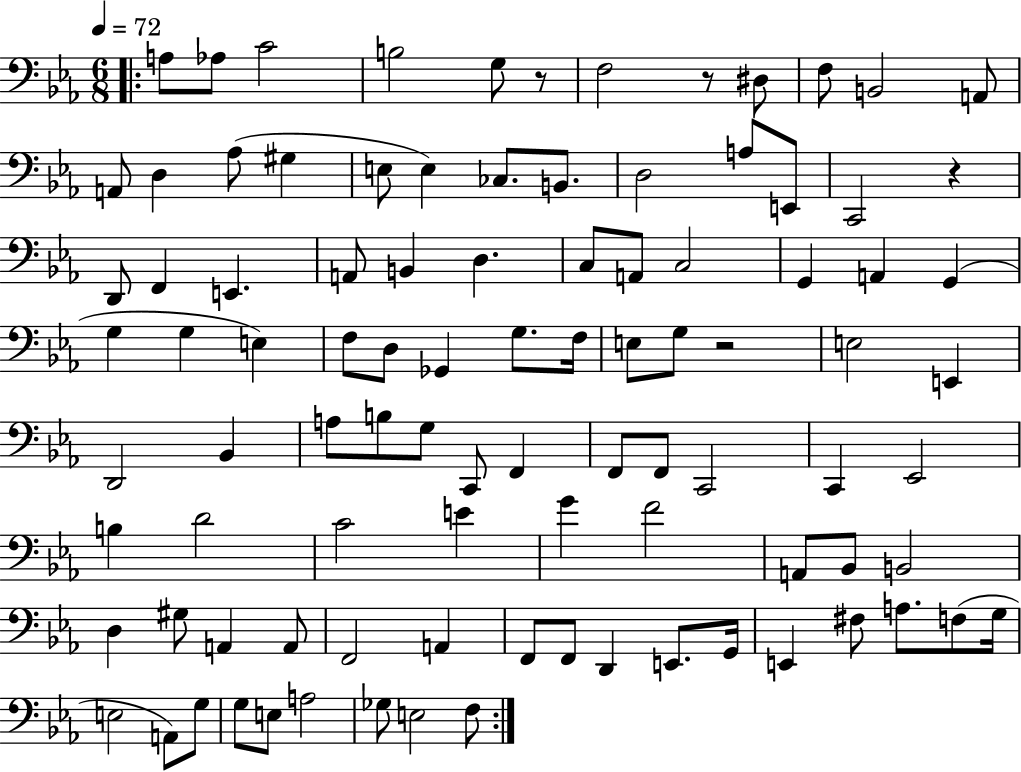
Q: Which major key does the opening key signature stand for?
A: Eb major